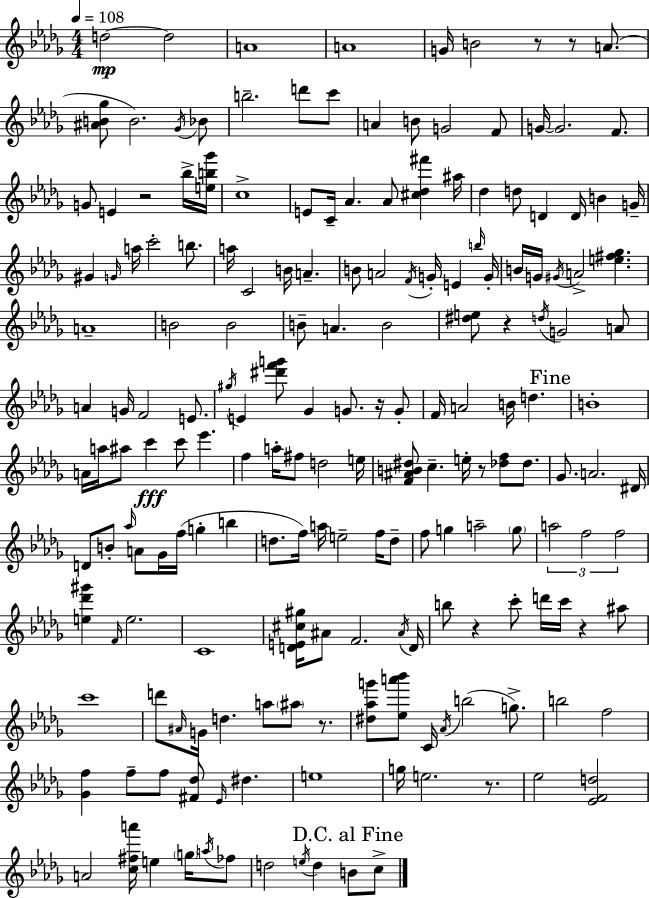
{
  \clef treble
  \numericTimeSignature
  \time 4/4
  \key bes \minor
  \tempo 4 = 108
  d''2~\mp d''2 | a'1 | a'1 | g'16 b'2 r8 r8 a'8.( | \break <ais' b' ges''>8 b'2.) \acciaccatura { ges'16 } bes'8 | b''2.-- d'''8 c'''8 | a'4 b'8 g'2 f'8 | g'16~ g'2. f'8. | \break g'8 e'4 r2 bes''16-> <e'' b'' ges'''>16 | c''1-> | e'8 c'16-- aes'4. aes'8 <cis'' des'' fis'''>4 ais''16 | des''4 d''8 d'4 d'16 b'4 g'16-- | \break gis'4 \grace { g'16 } a''16 c'''2-. b''8. | a''16 c'2 b'16 a'4.-- | b'8 a'2 \acciaccatura { f'16 } g'16-. e'4 \grace { b''16 } g'16-. | b'16 g'16 \acciaccatura { gis'16 } a'2-> <e'' fis'' ges''>4. | \break a'1-- | b'2 b'2 | b'8-- a'4. b'2 | <dis'' e''>8 r4 \acciaccatura { d''16 } g'2 a'8 | \break a'4 g'16 f'2 e'8. | \acciaccatura { gis''16 } e'4 <dis''' f''' g'''>8 ges'4 g'8. r16 g'8-. | f'16 a'2 b'16 d''4. | \once \override Score.RehearsalMark.break-visibility = #begin-of-line-invisible \once \override Score.RehearsalMark.self-alignment-X = #RIGHT \mark "Fine" b'1-. | \break a'16 a''16 ais''8 c'''4\fff c'''8 ees'''4. | f''4 a''16-. fis''8 d''2 e''16 | <f' ais' b' dis''>8 c''4.-- e''16-. r8 <des'' f''>8 des''8. | ges'8. a'2. dis'16 | \break d'8 b'8-. \grace { aes''16 } a'8 ges'16 f''16( g''4-. b''4 | d''8. f''16) a''16 e''2-- f''16 d''8-- | f''8 g''4 a''2-- \parenthesize g''8 | \tuplet 3/2 { a''2 f''2 f''2 } | \break <e'' des''' gis'''>4 \grace { f'16 } e''2. | c'1 | <d' e' cis'' gis''>16 ais'8 f'2. \acciaccatura { ais'16 } d'16 | b''8 r4 c'''8-. d'''16 c'''16 r4 ais''8 | \break c'''1 | d'''8 \grace { ais'16 } g'16 d''4. a''8 \parenthesize ais''8 r8. | <dis'' aes'' g'''>8 <ees'' a''' bes'''>8 c'16 \acciaccatura { aes'16 }( b''2 g''8.->) | b''2 f''2 | \break <ges' f''>4 f''8-- f''8 <fis' des''>8 \grace { ees'16 } dis''4. | e''1 | g''16 e''2. r8. | ees''2 <ees' f' d''>2 | \break a'2 <c'' fis'' a'''>16 e''4 \parenthesize g''16 \acciaccatura { a''16 } fes''8 | d''2 \acciaccatura { e''16 } d''4 b'8 c''8-> | \once \override Score.RehearsalMark.break-visibility = #begin-of-line-invisible \once \override Score.RehearsalMark.self-alignment-X = #RIGHT \mark "D.C. al Fine" \bar "|."
}